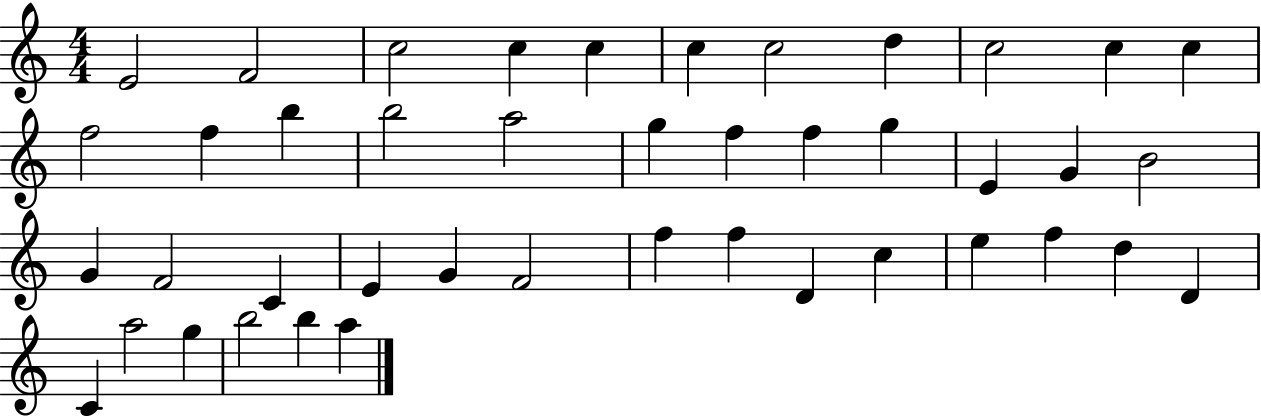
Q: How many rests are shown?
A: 0